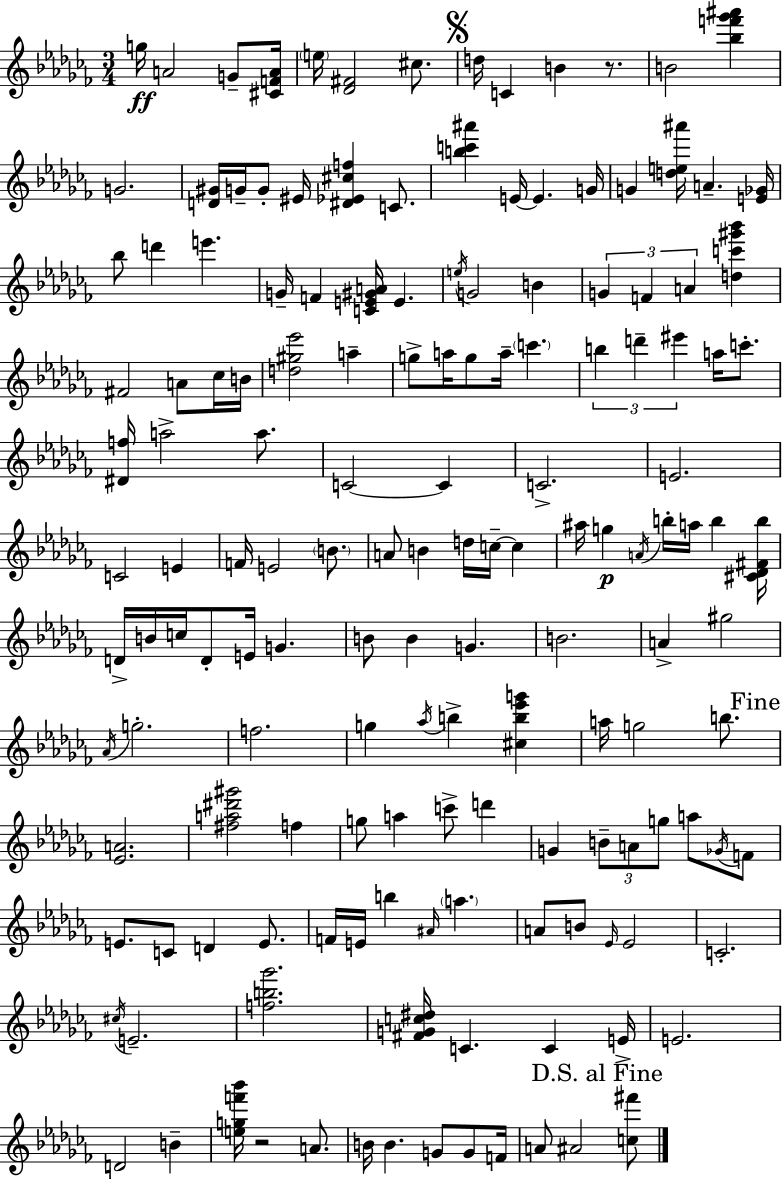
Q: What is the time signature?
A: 3/4